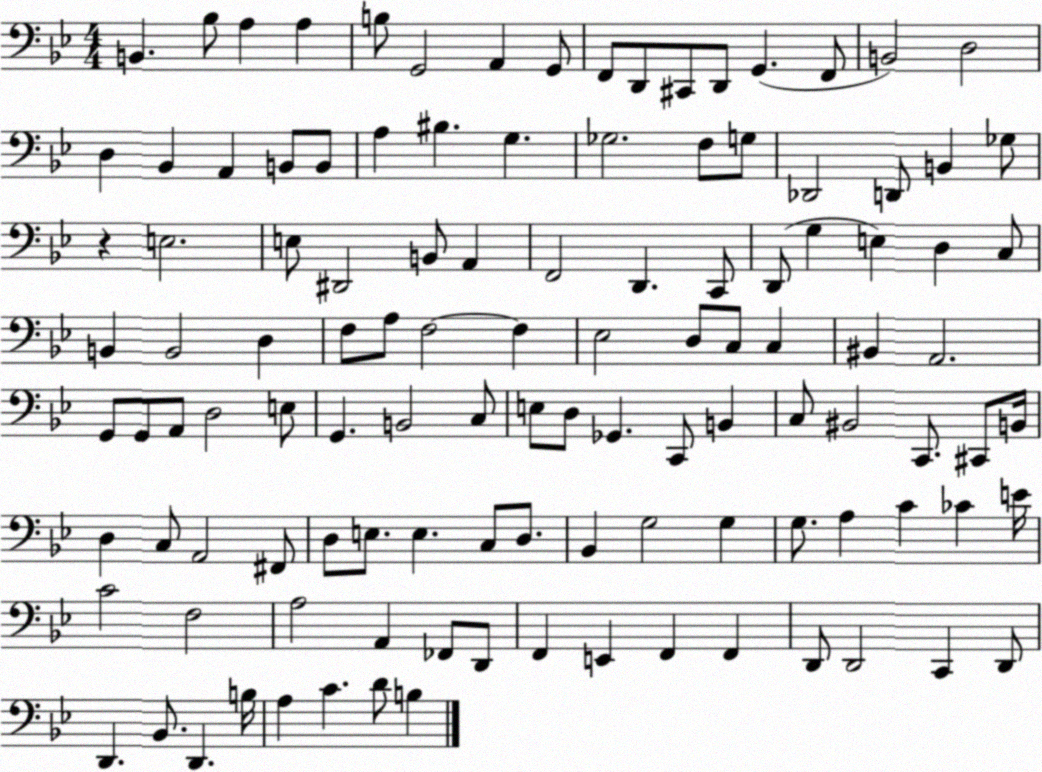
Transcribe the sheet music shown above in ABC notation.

X:1
T:
M:4/4
L:1/8
K:Bb clef=bass
=B,,3 _B, A,2 A,2 | =B, G,,4 A,,2 G,, | F,, D,, ^C,, D,, (G,,3 F,, | =B,,4) D,4 |
D,2 B,,2 A,,2 =B,, =B,, | A,2 ^B,3 G,3 | _G,6 F, =G, | _D,,4 =D,, =B,,2 _G, |
z2 =E,6 | =E, ^D,,4 =B,, A,,2 | F,,4 D,,3 C,, | (D,, G,2 =E,2) D,2 C, |
=B,,2 =B,,4 D,2 | F, A, F,4- F,2 | E,4 D, C, C,2 | ^B,,2 A,,6 |
G,, G,, A,, D,4 =E, | G,,3 =B,,4 C, | =E, D, _G,,3 C,, =B,,2 | C, ^B,,4 C,,3/2 ^C,, =B,,/2 |
D,2 C, A,,4 ^F,, | D, =E,3/2 =E,3 C, D,3/2 | B,,2 G,4 G,2 | G,3/2 A,2 C2 _C2 =E/2 |
C4 F,4 | A,4 A,,2 _F,, D,, | F,,2 =E,,2 F,,2 F,,2 | D,, D,,4 C,,2 D,, |
D,,3 B,,3/2 D,,3 =B,/2 | A,2 C3 D =B,2 |]